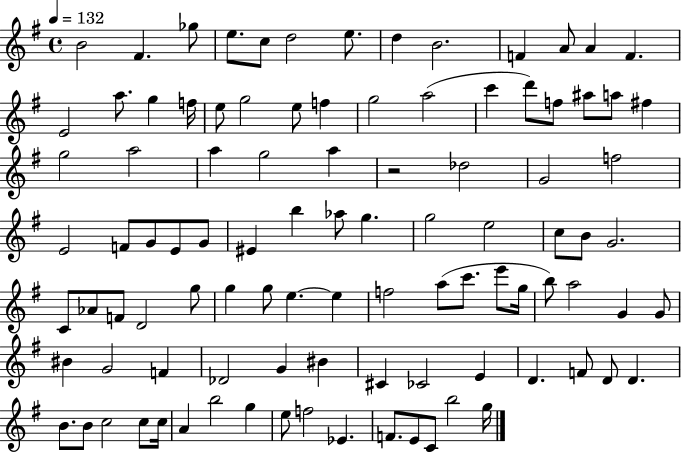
{
  \clef treble
  \time 4/4
  \defaultTimeSignature
  \key g \major
  \tempo 4 = 132
  b'2 fis'4. ges''8 | e''8. c''8 d''2 e''8. | d''4 b'2. | f'4 a'8 a'4 f'4. | \break e'2 a''8. g''4 f''16 | e''8 g''2 e''8 f''4 | g''2 a''2( | c'''4 d'''8) f''8 ais''8 a''8 fis''4 | \break g''2 a''2 | a''4 g''2 a''4 | r2 des''2 | g'2 f''2 | \break e'2 f'8 g'8 e'8 g'8 | eis'4 b''4 aes''8 g''4. | g''2 e''2 | c''8 b'8 g'2. | \break c'8 aes'8 f'8 d'2 g''8 | g''4 g''8 e''4.~ e''4 | f''2 a''8( c'''8. e'''8 g''16 | b''8) a''2 g'4 g'8 | \break bis'4 g'2 f'4 | des'2 g'4 bis'4 | cis'4 ces'2 e'4 | d'4. f'8 d'8 d'4. | \break b'8. b'8 c''2 c''8 c''16 | a'4 b''2 g''4 | e''8 f''2 ees'4. | f'8. e'8 c'8 b''2 g''16 | \break \bar "|."
}